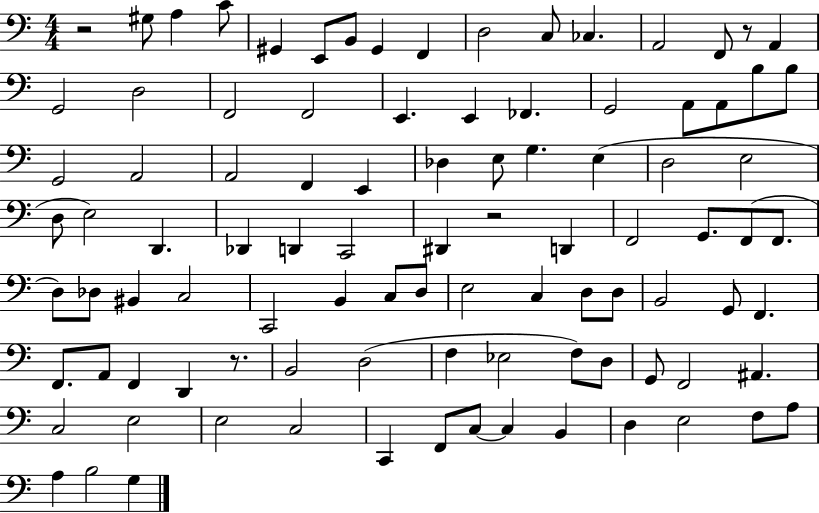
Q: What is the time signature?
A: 4/4